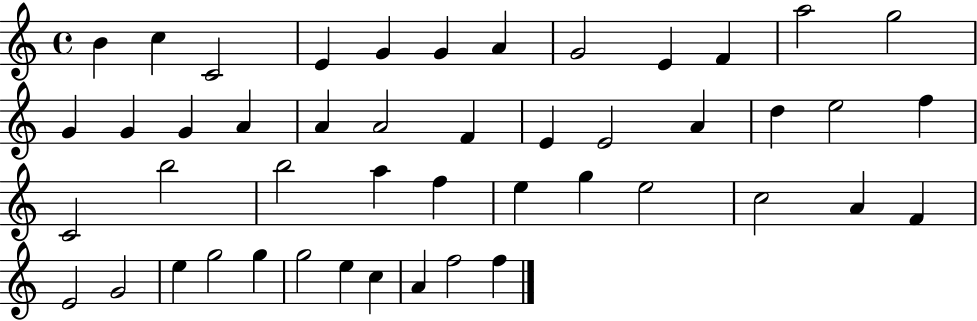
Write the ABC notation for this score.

X:1
T:
M:C
L:1/8
K:C
B2 c2 C4 | E2 G2 G2 A2 | G4 E2 F2 | a4 g4 |
G2 G2 G2 A2 | A2 A4 F2 | E2 E4 A2 | d2 e4 f2 |
C4 b4 | b4 a2 f2 | e2 g2 e4 | c4 A2 F2 |
E4 G4 | e2 g4 g2 | g4 e2 c2 | A2 f4 f2 |]